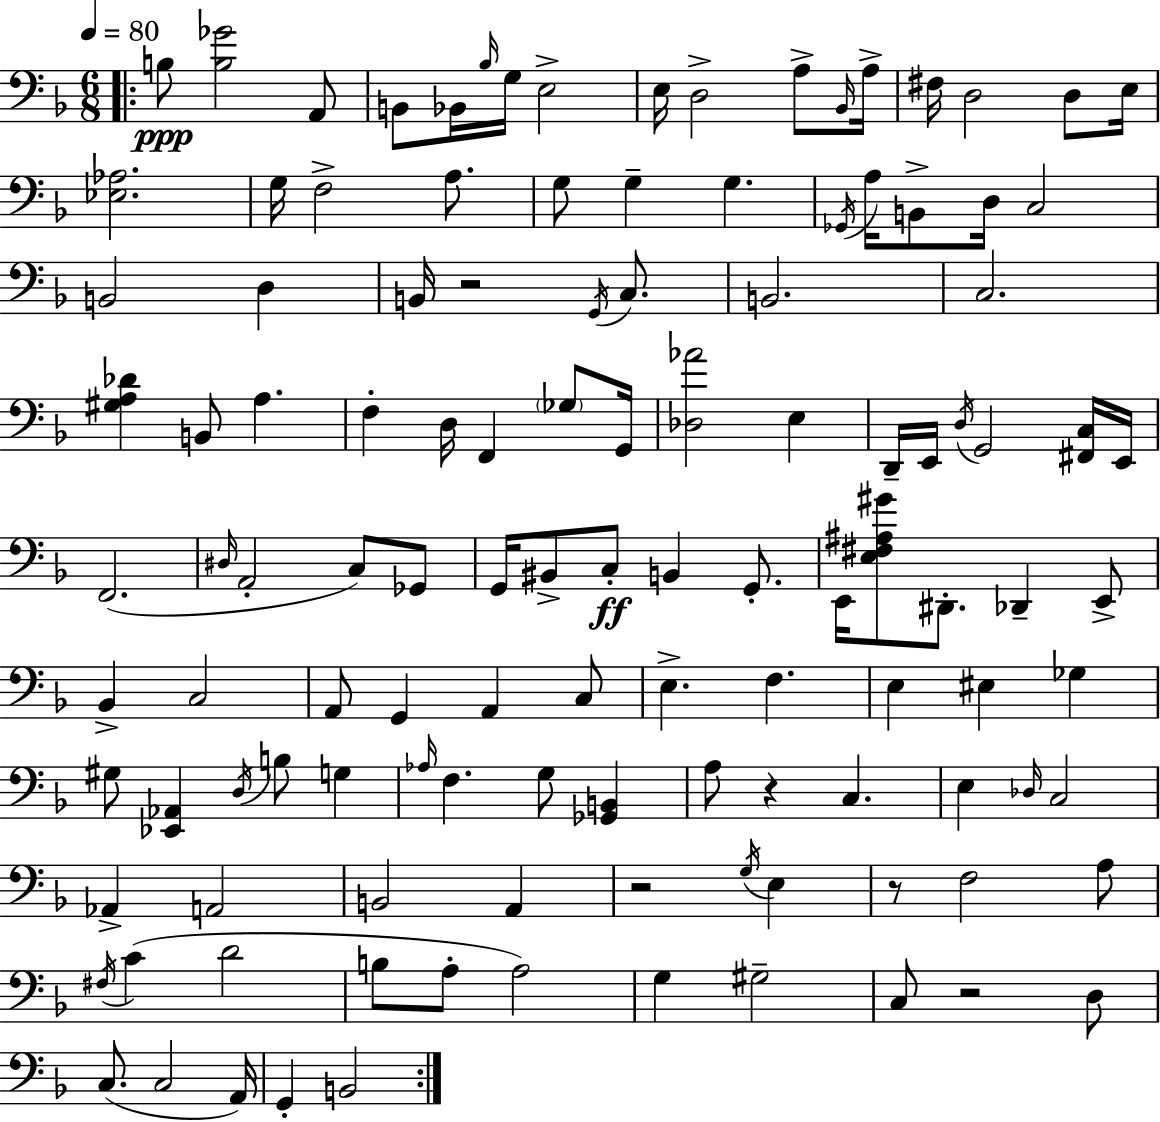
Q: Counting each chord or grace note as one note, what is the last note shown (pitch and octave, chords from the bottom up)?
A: B2